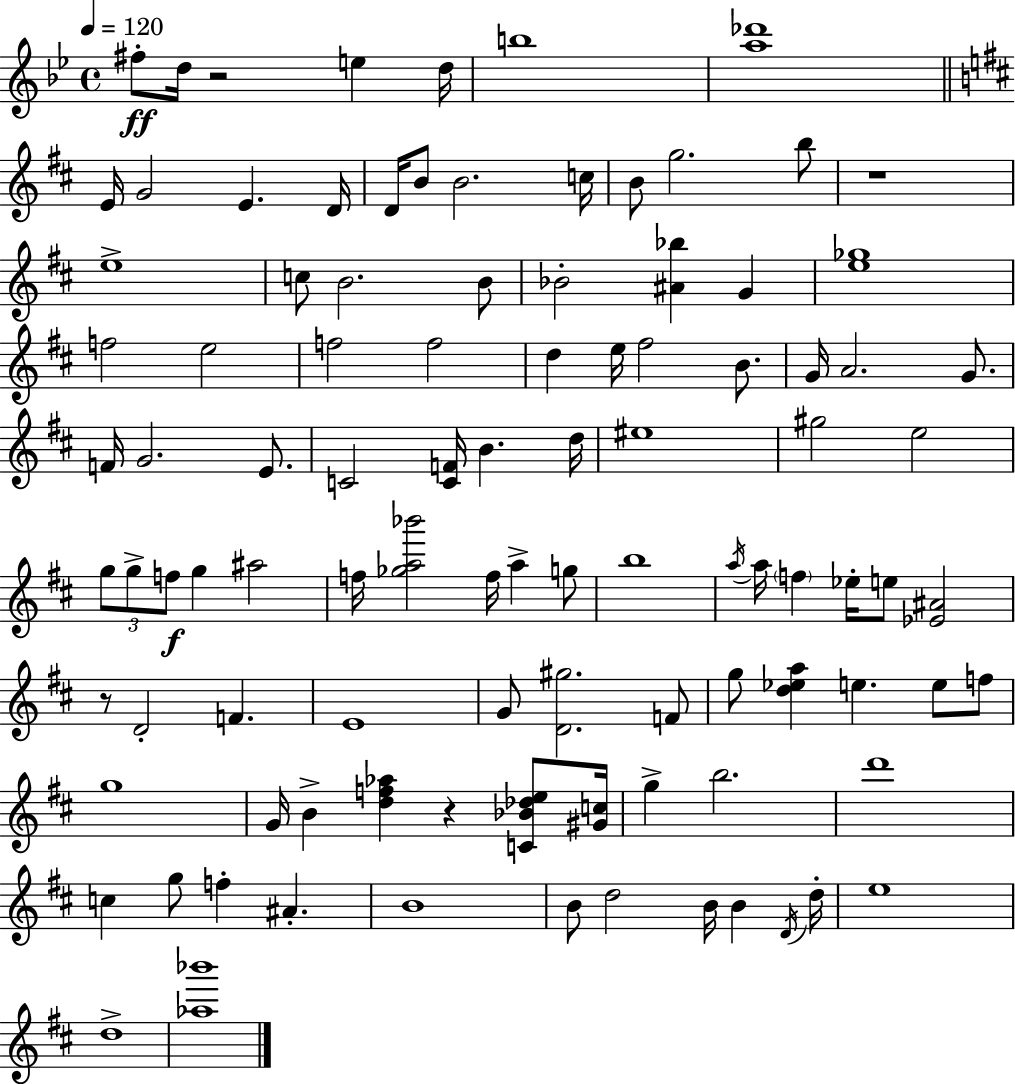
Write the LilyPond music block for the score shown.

{
  \clef treble
  \time 4/4
  \defaultTimeSignature
  \key g \minor
  \tempo 4 = 120
  fis''8-.\ff d''16 r2 e''4 d''16 | b''1 | <a'' des'''>1 | \bar "||" \break \key d \major e'16 g'2 e'4. d'16 | d'16 b'8 b'2. c''16 | b'8 g''2. b''8 | r1 | \break e''1-> | c''8 b'2. b'8 | bes'2-. <ais' bes''>4 g'4 | <e'' ges''>1 | \break f''2 e''2 | f''2 f''2 | d''4 e''16 fis''2 b'8. | g'16 a'2. g'8. | \break f'16 g'2. e'8. | c'2 <c' f'>16 b'4. d''16 | eis''1 | gis''2 e''2 | \break \tuplet 3/2 { g''8 g''8-> f''8\f } g''4 ais''2 | f''16 <ges'' a'' bes'''>2 f''16 a''4-> g''8 | b''1 | \acciaccatura { a''16 } a''16 \parenthesize f''4 ees''16-. e''8 <ees' ais'>2 | \break r8 d'2-. f'4. | e'1 | g'8 <d' gis''>2. f'8 | g''8 <d'' ees'' a''>4 e''4. e''8 f''8 | \break g''1 | g'16 b'4-> <d'' f'' aes''>4 r4 <c' bes' des'' e''>8 <gis' c''>16 | g''4-> b''2. | d'''1 | \break c''4 g''8 f''4-. ais'4.-. | b'1 | b'8 d''2 b'16 b'4 \acciaccatura { d'16 } d''16-. | e''1 | \break d''1-> | <aes'' bes'''>1 | \bar "|."
}